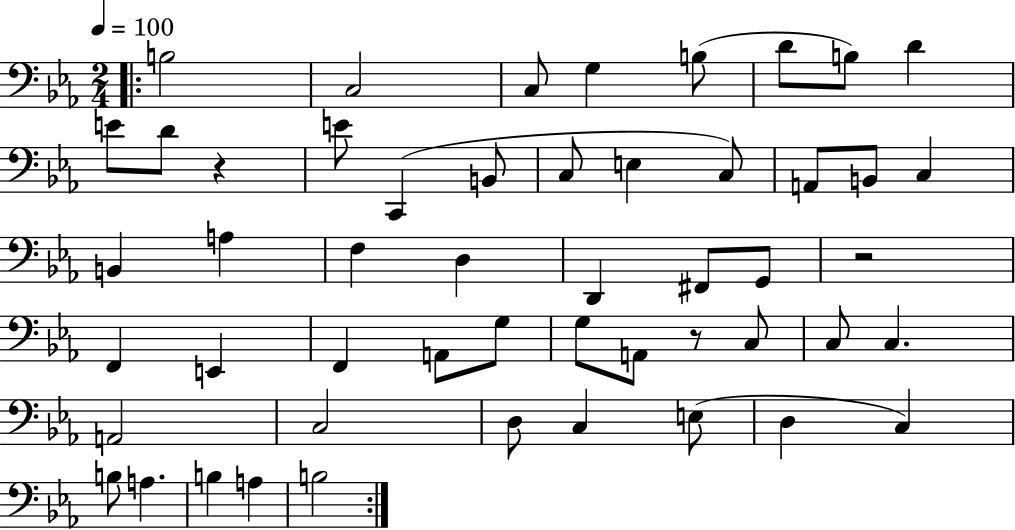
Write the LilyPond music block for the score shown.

{
  \clef bass
  \numericTimeSignature
  \time 2/4
  \key ees \major
  \tempo 4 = 100
  \repeat volta 2 { \bar ".|:" b2 | c2 | c8 g4 b8( | d'8 b8) d'4 | \break e'8 d'8 r4 | e'8 c,4( b,8 | c8 e4 c8) | a,8 b,8 c4 | \break b,4 a4 | f4 d4 | d,4 fis,8 g,8 | r2 | \break f,4 e,4 | f,4 a,8 g8 | g8 a,8 r8 c8 | c8 c4. | \break a,2 | c2 | d8 c4 e8( | d4 c4) | \break b8 a4. | b4 a4 | b2 | }
}